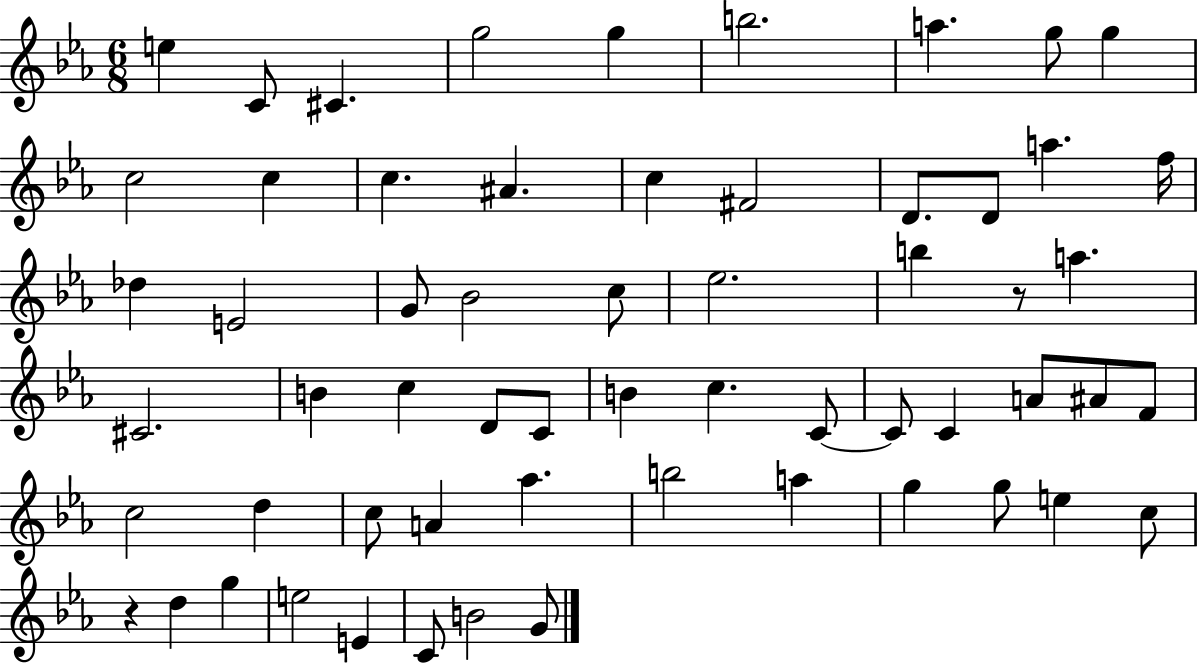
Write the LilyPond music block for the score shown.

{
  \clef treble
  \numericTimeSignature
  \time 6/8
  \key ees \major
  e''4 c'8 cis'4. | g''2 g''4 | b''2. | a''4. g''8 g''4 | \break c''2 c''4 | c''4. ais'4. | c''4 fis'2 | d'8. d'8 a''4. f''16 | \break des''4 e'2 | g'8 bes'2 c''8 | ees''2. | b''4 r8 a''4. | \break cis'2. | b'4 c''4 d'8 c'8 | b'4 c''4. c'8~ | c'8 c'4 a'8 ais'8 f'8 | \break c''2 d''4 | c''8 a'4 aes''4. | b''2 a''4 | g''4 g''8 e''4 c''8 | \break r4 d''4 g''4 | e''2 e'4 | c'8 b'2 g'8 | \bar "|."
}